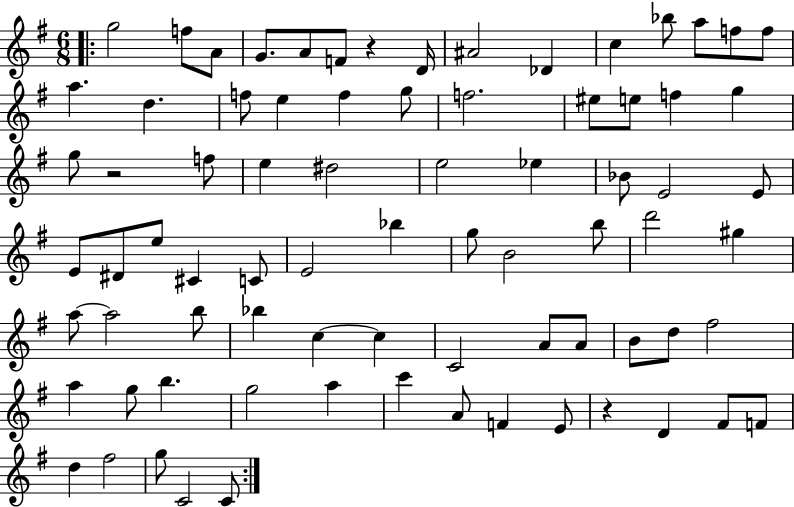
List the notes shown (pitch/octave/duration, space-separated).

G5/h F5/e A4/e G4/e. A4/e F4/e R/q D4/s A#4/h Db4/q C5/q Bb5/e A5/e F5/e F5/e A5/q. D5/q. F5/e E5/q F5/q G5/e F5/h. E#5/e E5/e F5/q G5/q G5/e R/h F5/e E5/q D#5/h E5/h Eb5/q Bb4/e E4/h E4/e E4/e D#4/e E5/e C#4/q C4/e E4/h Bb5/q G5/e B4/h B5/e D6/h G#5/q A5/e A5/h B5/e Bb5/q C5/q C5/q C4/h A4/e A4/e B4/e D5/e F#5/h A5/q G5/e B5/q. G5/h A5/q C6/q A4/e F4/q E4/e R/q D4/q F#4/e F4/e D5/q F#5/h G5/e C4/h C4/e